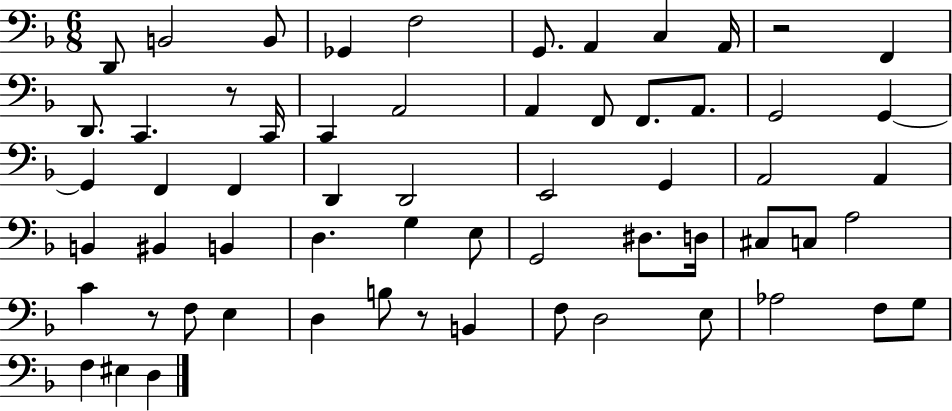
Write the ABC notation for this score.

X:1
T:
M:6/8
L:1/8
K:F clef=bass
D,, =B,,4 =B,, | _G,,2 F,4 | G,,3/2 A,,2 C,2 A,,/2 | z4 F,,2 |
D,,3/2 C,,3 z C,,/2 | C,,2 A,,4 | A,,2 F,, F,,3/2 A,,3/2 | G,,4 G,,2- |
G,,2 F,,2 F,,2 | D,,2 D,,4 | E,,4 G,,2 | A,,4 A,,2 |
=B,,2 ^B,,2 =B,,2 | D,3 G,2 E, | G,,4 ^D,3/2 =D,/2 | ^C, =C, A,4 |
C2 z F, E,2 | D,2 =B, z =B,,2 | F, D,4 E, | _A,4 F, G, |
F,2 ^E,2 D,2 |]